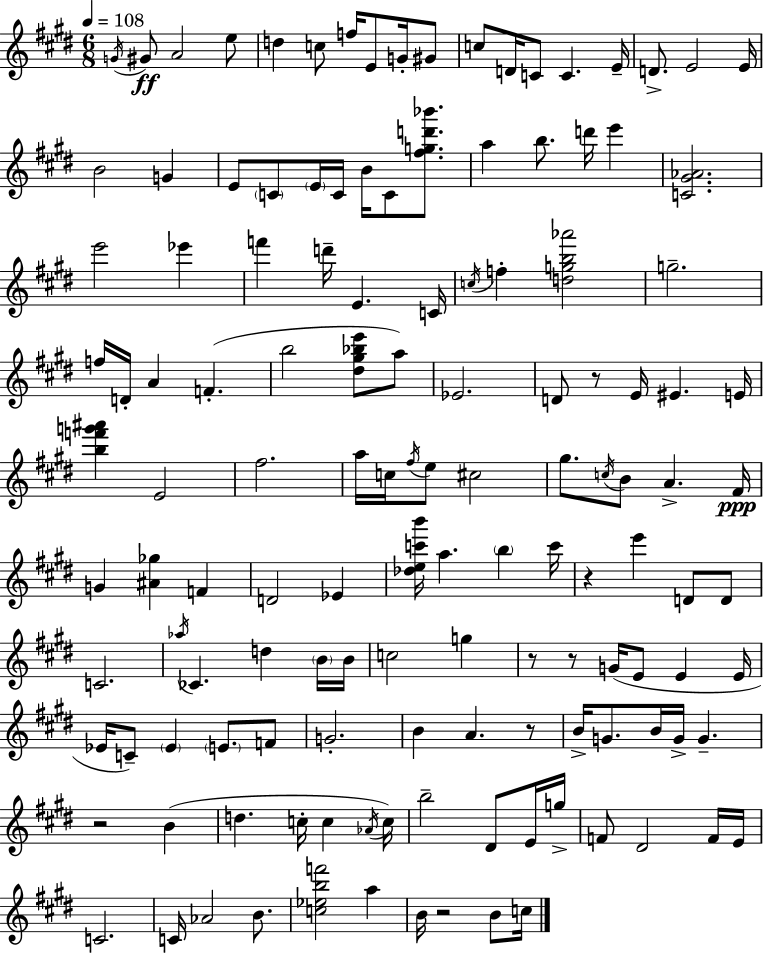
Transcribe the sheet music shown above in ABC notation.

X:1
T:
M:6/8
L:1/8
Q:1/4=108
K:E
{/=G/2} !ff!^G A4 e | =d2 =c =f/2 E .=G/2 ^G | =c =D/2 =C =C3 !tenuto!E/2 | !accent!=D3/2 E4 E/2 |
B4 =G2 | E =C E/2 =C/2 B/2 =C [f=g=d'_b']3/2 | a2 b3/2 =d'/2 e'2 | [=CG_A]6 |
e'4 _e'2 | =f'2 !tenuto!=d'/2 E3 =C/2 | {/=c/2} .=f2 [=d=gb_a']4 | !tenuto!=g6 |
=f/2 .=D/2 A2 (.=F3 | b4 [dg_be'] a) | _E6 | =D z E/2 ^E3 =E/2 |
[b=f'=g'^a']2 E4 | f6 | a/2 =c/2 {/f/2} e ^c4 | g3/2 {/=c/2} B !accent!A3 !ppp!F/2 |
=G2 [^A_g]2 =F2 | =D4 _E2 | [_de=c'b']/2 a3 b2 =c'/2 | z2 e'2 =D =D |
=C6 | {/_a/2} _C3 =d2 B/2 B/2 | =c4 =g2 | z z (=G/2 E E2 E/2 |
_E/2 !tenuto!=C) _E2 =E3/2 =F | .=G6 | B2 A3 z | !accent!B/2 =G3/2 B/2 !accent!=G/2 !tenuto!=G3 |
z4 (B2 | =d3 .=c/2 =c2 {/_A/2} =c/2) | !tenuto!b4 D E/2 !accent!=g/2 | =F D4 =F/2 E/2 |
=C6 | =C/2 _A4 B3/2 | [=c_eb=f']4 a2 | B/2 z4 B =c/2 |]